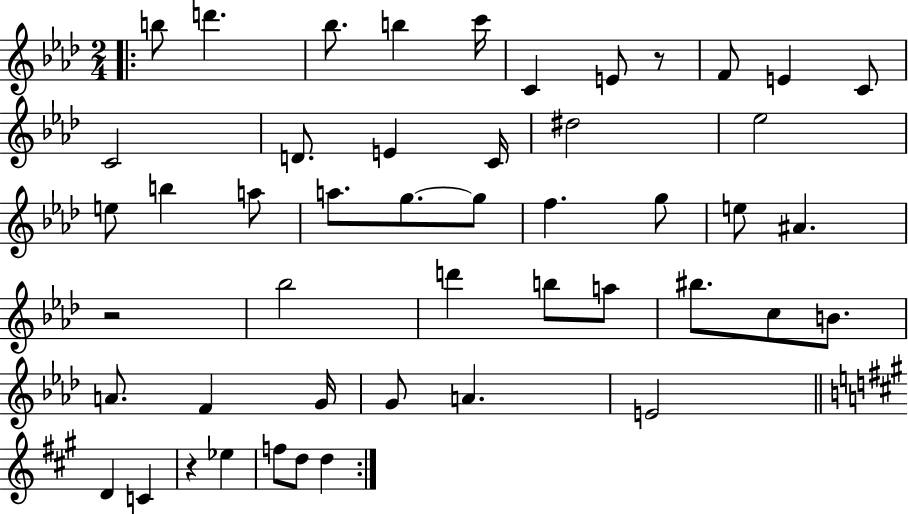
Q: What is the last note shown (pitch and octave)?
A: D5